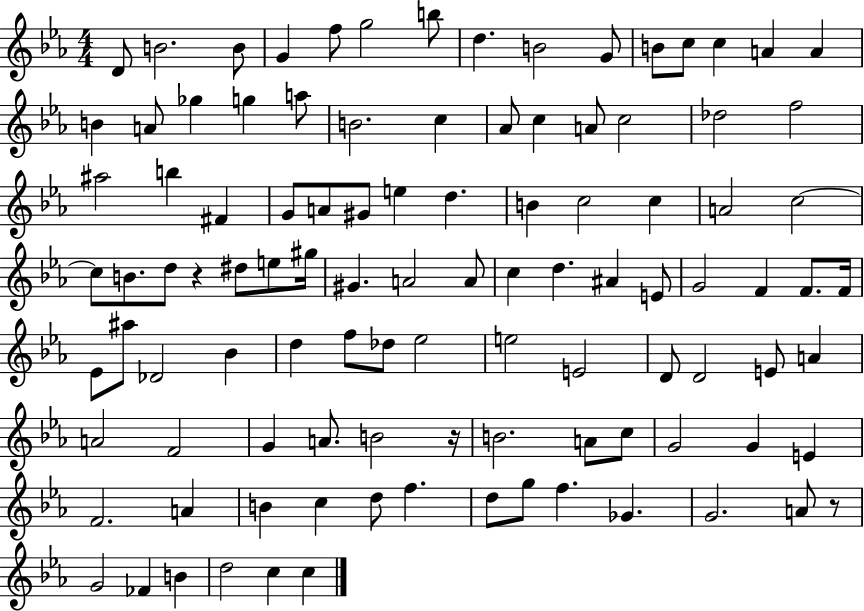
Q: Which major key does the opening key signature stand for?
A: Eb major